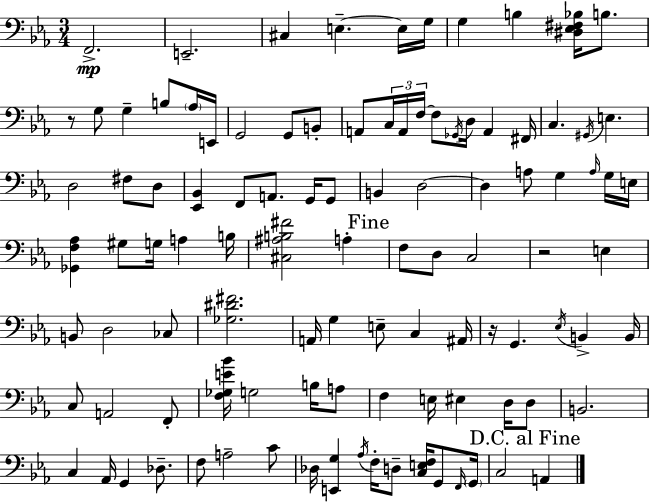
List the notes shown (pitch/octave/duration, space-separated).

F2/h. E2/h. C#3/q E3/q. E3/s G3/s G3/q B3/q [D#3,Eb3,F#3,Bb3]/s B3/e. R/e G3/e G3/q B3/e Ab3/s E2/s G2/h G2/e B2/e A2/e 3(C3/s A2/s F3/s) F3/e {Gb2/s} D3/s A2/q F#2/s C3/q. {G#2/s} E3/q. D3/h F#3/e D3/e [Eb2,Bb2]/q F2/e A2/e. G2/s G2/e B2/q D3/h D3/q A3/e G3/q {A3/s} G3/s E3/s [Gb2,F3,Ab3]/q G#3/e G3/s A3/q B3/s [C#3,A#3,B3,F#4]/h A3/q F3/e D3/e C3/h R/h E3/q B2/e D3/h Cb3/e [Gb3,D#4,F#4]/h. A2/s G3/q E3/e C3/q A#2/s R/s G2/q. {Eb3/s} B2/q B2/s C3/e A2/h F2/e [F3,Gb3,E4,Bb4]/s G3/h B3/s A3/e F3/q E3/s E#3/q D3/s D3/e B2/h. C3/q Ab2/s G2/q Db3/e. F3/e A3/h C4/e Db3/s [E2,G3]/q {Ab3/s} F3/s D3/e [C3,E3,F3]/s G2/e {F2/s} G2/s C3/h A2/q